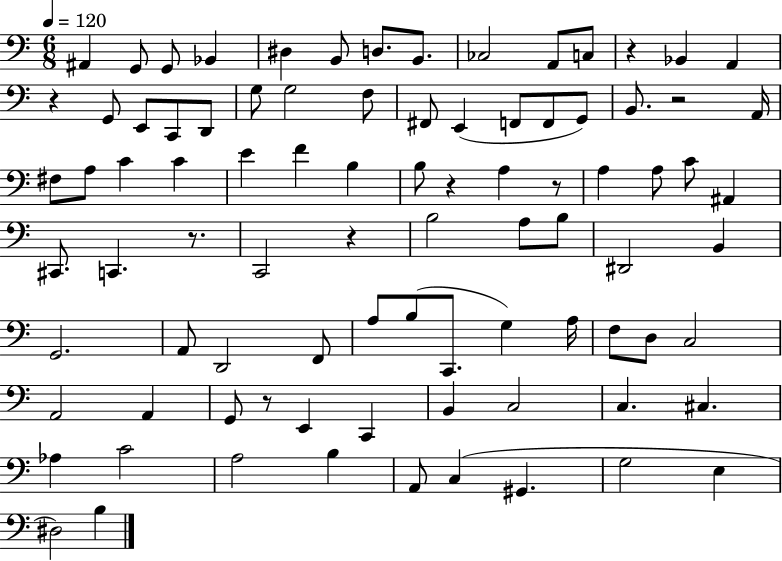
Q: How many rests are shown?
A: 8